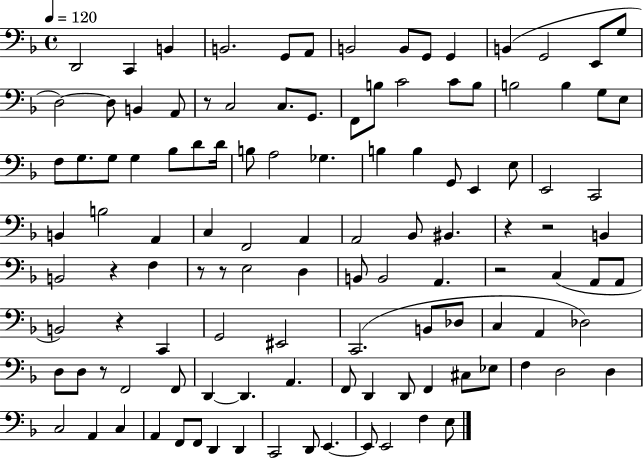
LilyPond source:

{
  \clef bass
  \time 4/4
  \defaultTimeSignature
  \key f \major
  \tempo 4 = 120
  d,2 c,4 b,4 | b,2. g,8 a,8 | b,2 b,8 g,8 g,4 | b,4( g,2 e,8 g8 | \break d2~) d8 b,4 a,8 | r8 c2 c8. g,8. | f,8 b8 c'2 c'8 b8 | b2 b4 g8 e8 | \break f8 g8. g8 g4 bes8 d'8 d'16 | b8 a2 ges4. | b4 b4 g,8 e,4 e8 | e,2 c,2 | \break b,4 b2 a,4 | c4 f,2 a,4 | a,2 bes,8 bis,4. | r4 r2 b,4 | \break b,2 r4 f4 | r8 r8 e2 d4 | b,8 b,2 a,4. | r2 c4( a,8 a,8 | \break b,2) r4 c,4 | g,2 eis,2 | c,2.( b,8 des8 | c4 a,4 des2) | \break d8 d8 r8 f,2 f,8 | d,4~ d,4. a,4. | f,8 d,4 d,8 f,4 cis8 ees8 | f4 d2 d4 | \break c2 a,4 c4 | a,4 f,8 f,8 d,4 d,4 | c,2 d,8 e,4.~ | e,8 e,2 f4 e8 | \break \bar "|."
}